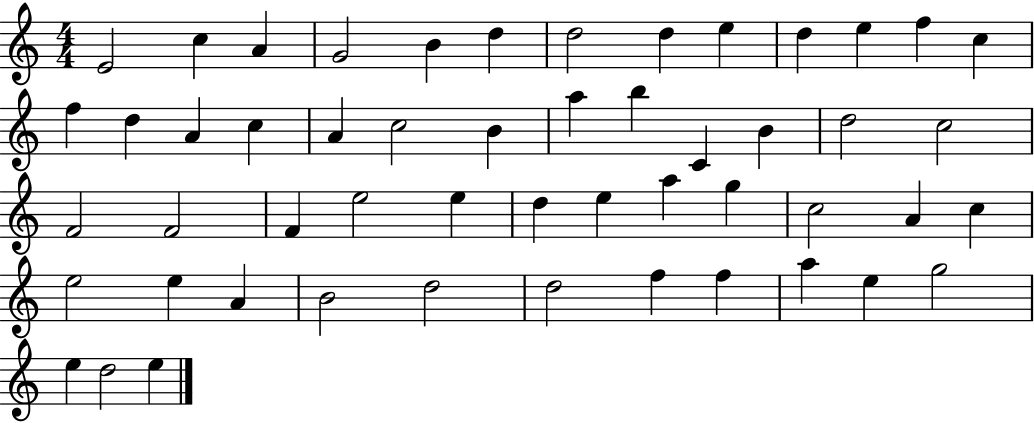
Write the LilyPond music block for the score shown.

{
  \clef treble
  \numericTimeSignature
  \time 4/4
  \key c \major
  e'2 c''4 a'4 | g'2 b'4 d''4 | d''2 d''4 e''4 | d''4 e''4 f''4 c''4 | \break f''4 d''4 a'4 c''4 | a'4 c''2 b'4 | a''4 b''4 c'4 b'4 | d''2 c''2 | \break f'2 f'2 | f'4 e''2 e''4 | d''4 e''4 a''4 g''4 | c''2 a'4 c''4 | \break e''2 e''4 a'4 | b'2 d''2 | d''2 f''4 f''4 | a''4 e''4 g''2 | \break e''4 d''2 e''4 | \bar "|."
}